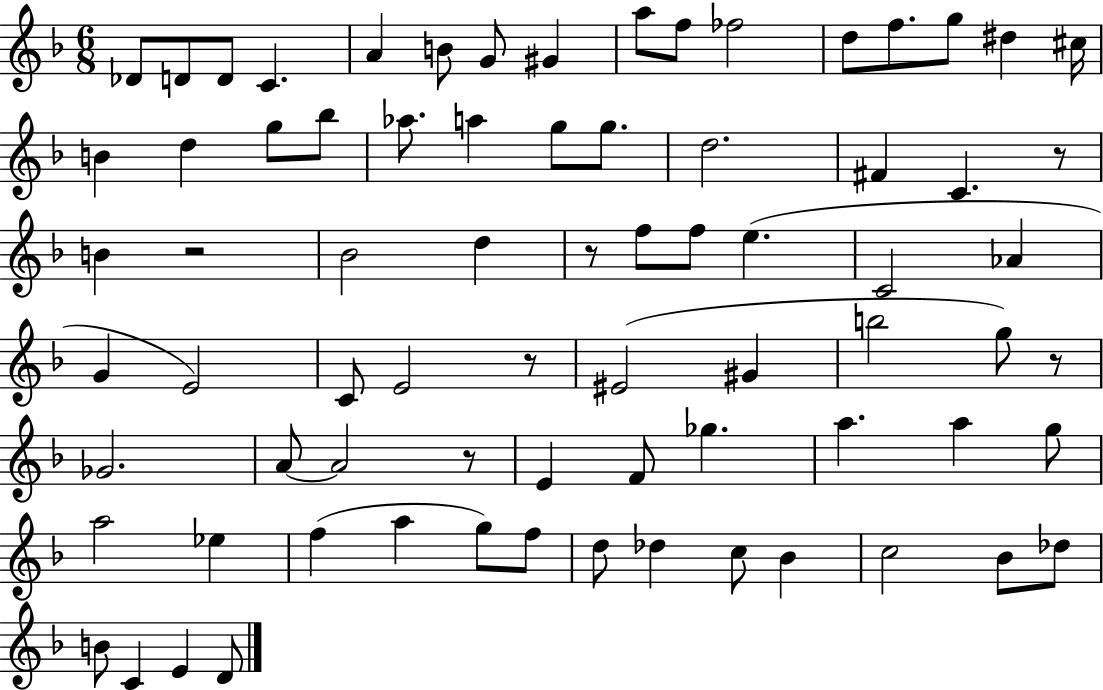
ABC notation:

X:1
T:
M:6/8
L:1/8
K:F
_D =D =D C3 | A2 =B G ^G2 | a f _f4 | d f3/2 g ^d2 ^c/2 |
=B2 d2 g _b | _a3/2 =a2 g g3/2 | d6 | ^F2 C3 z |
=B2 z4 | B4 d2 | z f f (e3 | C4 _A2 |
G2 E4) | C E4 z | (^E4 ^G2 | =b4 g) z |
_G6 | A- A4 z | E2 F _g3 | a3 a2 g |
a4 _e2 | (f2 a2 g) f | d _d2 c B2 | c4 B _d |
=B C2 E2 D |]